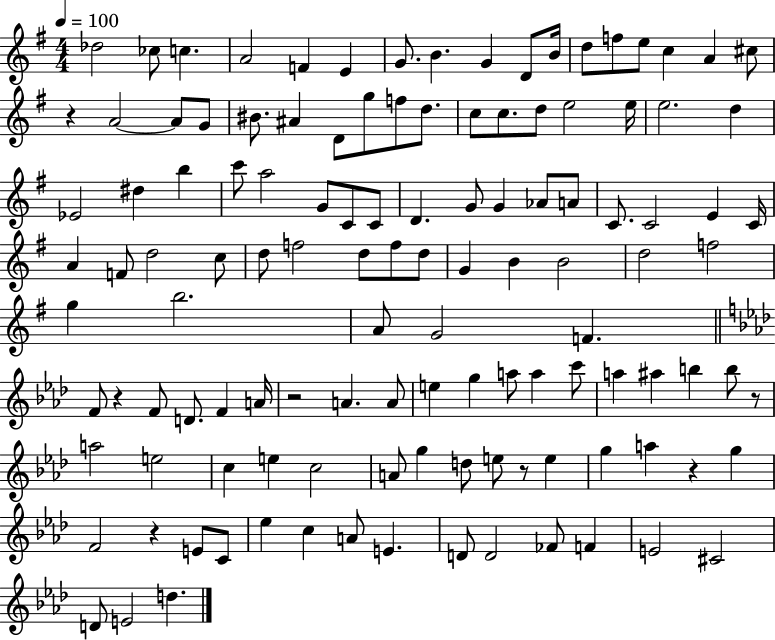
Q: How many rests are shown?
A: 7